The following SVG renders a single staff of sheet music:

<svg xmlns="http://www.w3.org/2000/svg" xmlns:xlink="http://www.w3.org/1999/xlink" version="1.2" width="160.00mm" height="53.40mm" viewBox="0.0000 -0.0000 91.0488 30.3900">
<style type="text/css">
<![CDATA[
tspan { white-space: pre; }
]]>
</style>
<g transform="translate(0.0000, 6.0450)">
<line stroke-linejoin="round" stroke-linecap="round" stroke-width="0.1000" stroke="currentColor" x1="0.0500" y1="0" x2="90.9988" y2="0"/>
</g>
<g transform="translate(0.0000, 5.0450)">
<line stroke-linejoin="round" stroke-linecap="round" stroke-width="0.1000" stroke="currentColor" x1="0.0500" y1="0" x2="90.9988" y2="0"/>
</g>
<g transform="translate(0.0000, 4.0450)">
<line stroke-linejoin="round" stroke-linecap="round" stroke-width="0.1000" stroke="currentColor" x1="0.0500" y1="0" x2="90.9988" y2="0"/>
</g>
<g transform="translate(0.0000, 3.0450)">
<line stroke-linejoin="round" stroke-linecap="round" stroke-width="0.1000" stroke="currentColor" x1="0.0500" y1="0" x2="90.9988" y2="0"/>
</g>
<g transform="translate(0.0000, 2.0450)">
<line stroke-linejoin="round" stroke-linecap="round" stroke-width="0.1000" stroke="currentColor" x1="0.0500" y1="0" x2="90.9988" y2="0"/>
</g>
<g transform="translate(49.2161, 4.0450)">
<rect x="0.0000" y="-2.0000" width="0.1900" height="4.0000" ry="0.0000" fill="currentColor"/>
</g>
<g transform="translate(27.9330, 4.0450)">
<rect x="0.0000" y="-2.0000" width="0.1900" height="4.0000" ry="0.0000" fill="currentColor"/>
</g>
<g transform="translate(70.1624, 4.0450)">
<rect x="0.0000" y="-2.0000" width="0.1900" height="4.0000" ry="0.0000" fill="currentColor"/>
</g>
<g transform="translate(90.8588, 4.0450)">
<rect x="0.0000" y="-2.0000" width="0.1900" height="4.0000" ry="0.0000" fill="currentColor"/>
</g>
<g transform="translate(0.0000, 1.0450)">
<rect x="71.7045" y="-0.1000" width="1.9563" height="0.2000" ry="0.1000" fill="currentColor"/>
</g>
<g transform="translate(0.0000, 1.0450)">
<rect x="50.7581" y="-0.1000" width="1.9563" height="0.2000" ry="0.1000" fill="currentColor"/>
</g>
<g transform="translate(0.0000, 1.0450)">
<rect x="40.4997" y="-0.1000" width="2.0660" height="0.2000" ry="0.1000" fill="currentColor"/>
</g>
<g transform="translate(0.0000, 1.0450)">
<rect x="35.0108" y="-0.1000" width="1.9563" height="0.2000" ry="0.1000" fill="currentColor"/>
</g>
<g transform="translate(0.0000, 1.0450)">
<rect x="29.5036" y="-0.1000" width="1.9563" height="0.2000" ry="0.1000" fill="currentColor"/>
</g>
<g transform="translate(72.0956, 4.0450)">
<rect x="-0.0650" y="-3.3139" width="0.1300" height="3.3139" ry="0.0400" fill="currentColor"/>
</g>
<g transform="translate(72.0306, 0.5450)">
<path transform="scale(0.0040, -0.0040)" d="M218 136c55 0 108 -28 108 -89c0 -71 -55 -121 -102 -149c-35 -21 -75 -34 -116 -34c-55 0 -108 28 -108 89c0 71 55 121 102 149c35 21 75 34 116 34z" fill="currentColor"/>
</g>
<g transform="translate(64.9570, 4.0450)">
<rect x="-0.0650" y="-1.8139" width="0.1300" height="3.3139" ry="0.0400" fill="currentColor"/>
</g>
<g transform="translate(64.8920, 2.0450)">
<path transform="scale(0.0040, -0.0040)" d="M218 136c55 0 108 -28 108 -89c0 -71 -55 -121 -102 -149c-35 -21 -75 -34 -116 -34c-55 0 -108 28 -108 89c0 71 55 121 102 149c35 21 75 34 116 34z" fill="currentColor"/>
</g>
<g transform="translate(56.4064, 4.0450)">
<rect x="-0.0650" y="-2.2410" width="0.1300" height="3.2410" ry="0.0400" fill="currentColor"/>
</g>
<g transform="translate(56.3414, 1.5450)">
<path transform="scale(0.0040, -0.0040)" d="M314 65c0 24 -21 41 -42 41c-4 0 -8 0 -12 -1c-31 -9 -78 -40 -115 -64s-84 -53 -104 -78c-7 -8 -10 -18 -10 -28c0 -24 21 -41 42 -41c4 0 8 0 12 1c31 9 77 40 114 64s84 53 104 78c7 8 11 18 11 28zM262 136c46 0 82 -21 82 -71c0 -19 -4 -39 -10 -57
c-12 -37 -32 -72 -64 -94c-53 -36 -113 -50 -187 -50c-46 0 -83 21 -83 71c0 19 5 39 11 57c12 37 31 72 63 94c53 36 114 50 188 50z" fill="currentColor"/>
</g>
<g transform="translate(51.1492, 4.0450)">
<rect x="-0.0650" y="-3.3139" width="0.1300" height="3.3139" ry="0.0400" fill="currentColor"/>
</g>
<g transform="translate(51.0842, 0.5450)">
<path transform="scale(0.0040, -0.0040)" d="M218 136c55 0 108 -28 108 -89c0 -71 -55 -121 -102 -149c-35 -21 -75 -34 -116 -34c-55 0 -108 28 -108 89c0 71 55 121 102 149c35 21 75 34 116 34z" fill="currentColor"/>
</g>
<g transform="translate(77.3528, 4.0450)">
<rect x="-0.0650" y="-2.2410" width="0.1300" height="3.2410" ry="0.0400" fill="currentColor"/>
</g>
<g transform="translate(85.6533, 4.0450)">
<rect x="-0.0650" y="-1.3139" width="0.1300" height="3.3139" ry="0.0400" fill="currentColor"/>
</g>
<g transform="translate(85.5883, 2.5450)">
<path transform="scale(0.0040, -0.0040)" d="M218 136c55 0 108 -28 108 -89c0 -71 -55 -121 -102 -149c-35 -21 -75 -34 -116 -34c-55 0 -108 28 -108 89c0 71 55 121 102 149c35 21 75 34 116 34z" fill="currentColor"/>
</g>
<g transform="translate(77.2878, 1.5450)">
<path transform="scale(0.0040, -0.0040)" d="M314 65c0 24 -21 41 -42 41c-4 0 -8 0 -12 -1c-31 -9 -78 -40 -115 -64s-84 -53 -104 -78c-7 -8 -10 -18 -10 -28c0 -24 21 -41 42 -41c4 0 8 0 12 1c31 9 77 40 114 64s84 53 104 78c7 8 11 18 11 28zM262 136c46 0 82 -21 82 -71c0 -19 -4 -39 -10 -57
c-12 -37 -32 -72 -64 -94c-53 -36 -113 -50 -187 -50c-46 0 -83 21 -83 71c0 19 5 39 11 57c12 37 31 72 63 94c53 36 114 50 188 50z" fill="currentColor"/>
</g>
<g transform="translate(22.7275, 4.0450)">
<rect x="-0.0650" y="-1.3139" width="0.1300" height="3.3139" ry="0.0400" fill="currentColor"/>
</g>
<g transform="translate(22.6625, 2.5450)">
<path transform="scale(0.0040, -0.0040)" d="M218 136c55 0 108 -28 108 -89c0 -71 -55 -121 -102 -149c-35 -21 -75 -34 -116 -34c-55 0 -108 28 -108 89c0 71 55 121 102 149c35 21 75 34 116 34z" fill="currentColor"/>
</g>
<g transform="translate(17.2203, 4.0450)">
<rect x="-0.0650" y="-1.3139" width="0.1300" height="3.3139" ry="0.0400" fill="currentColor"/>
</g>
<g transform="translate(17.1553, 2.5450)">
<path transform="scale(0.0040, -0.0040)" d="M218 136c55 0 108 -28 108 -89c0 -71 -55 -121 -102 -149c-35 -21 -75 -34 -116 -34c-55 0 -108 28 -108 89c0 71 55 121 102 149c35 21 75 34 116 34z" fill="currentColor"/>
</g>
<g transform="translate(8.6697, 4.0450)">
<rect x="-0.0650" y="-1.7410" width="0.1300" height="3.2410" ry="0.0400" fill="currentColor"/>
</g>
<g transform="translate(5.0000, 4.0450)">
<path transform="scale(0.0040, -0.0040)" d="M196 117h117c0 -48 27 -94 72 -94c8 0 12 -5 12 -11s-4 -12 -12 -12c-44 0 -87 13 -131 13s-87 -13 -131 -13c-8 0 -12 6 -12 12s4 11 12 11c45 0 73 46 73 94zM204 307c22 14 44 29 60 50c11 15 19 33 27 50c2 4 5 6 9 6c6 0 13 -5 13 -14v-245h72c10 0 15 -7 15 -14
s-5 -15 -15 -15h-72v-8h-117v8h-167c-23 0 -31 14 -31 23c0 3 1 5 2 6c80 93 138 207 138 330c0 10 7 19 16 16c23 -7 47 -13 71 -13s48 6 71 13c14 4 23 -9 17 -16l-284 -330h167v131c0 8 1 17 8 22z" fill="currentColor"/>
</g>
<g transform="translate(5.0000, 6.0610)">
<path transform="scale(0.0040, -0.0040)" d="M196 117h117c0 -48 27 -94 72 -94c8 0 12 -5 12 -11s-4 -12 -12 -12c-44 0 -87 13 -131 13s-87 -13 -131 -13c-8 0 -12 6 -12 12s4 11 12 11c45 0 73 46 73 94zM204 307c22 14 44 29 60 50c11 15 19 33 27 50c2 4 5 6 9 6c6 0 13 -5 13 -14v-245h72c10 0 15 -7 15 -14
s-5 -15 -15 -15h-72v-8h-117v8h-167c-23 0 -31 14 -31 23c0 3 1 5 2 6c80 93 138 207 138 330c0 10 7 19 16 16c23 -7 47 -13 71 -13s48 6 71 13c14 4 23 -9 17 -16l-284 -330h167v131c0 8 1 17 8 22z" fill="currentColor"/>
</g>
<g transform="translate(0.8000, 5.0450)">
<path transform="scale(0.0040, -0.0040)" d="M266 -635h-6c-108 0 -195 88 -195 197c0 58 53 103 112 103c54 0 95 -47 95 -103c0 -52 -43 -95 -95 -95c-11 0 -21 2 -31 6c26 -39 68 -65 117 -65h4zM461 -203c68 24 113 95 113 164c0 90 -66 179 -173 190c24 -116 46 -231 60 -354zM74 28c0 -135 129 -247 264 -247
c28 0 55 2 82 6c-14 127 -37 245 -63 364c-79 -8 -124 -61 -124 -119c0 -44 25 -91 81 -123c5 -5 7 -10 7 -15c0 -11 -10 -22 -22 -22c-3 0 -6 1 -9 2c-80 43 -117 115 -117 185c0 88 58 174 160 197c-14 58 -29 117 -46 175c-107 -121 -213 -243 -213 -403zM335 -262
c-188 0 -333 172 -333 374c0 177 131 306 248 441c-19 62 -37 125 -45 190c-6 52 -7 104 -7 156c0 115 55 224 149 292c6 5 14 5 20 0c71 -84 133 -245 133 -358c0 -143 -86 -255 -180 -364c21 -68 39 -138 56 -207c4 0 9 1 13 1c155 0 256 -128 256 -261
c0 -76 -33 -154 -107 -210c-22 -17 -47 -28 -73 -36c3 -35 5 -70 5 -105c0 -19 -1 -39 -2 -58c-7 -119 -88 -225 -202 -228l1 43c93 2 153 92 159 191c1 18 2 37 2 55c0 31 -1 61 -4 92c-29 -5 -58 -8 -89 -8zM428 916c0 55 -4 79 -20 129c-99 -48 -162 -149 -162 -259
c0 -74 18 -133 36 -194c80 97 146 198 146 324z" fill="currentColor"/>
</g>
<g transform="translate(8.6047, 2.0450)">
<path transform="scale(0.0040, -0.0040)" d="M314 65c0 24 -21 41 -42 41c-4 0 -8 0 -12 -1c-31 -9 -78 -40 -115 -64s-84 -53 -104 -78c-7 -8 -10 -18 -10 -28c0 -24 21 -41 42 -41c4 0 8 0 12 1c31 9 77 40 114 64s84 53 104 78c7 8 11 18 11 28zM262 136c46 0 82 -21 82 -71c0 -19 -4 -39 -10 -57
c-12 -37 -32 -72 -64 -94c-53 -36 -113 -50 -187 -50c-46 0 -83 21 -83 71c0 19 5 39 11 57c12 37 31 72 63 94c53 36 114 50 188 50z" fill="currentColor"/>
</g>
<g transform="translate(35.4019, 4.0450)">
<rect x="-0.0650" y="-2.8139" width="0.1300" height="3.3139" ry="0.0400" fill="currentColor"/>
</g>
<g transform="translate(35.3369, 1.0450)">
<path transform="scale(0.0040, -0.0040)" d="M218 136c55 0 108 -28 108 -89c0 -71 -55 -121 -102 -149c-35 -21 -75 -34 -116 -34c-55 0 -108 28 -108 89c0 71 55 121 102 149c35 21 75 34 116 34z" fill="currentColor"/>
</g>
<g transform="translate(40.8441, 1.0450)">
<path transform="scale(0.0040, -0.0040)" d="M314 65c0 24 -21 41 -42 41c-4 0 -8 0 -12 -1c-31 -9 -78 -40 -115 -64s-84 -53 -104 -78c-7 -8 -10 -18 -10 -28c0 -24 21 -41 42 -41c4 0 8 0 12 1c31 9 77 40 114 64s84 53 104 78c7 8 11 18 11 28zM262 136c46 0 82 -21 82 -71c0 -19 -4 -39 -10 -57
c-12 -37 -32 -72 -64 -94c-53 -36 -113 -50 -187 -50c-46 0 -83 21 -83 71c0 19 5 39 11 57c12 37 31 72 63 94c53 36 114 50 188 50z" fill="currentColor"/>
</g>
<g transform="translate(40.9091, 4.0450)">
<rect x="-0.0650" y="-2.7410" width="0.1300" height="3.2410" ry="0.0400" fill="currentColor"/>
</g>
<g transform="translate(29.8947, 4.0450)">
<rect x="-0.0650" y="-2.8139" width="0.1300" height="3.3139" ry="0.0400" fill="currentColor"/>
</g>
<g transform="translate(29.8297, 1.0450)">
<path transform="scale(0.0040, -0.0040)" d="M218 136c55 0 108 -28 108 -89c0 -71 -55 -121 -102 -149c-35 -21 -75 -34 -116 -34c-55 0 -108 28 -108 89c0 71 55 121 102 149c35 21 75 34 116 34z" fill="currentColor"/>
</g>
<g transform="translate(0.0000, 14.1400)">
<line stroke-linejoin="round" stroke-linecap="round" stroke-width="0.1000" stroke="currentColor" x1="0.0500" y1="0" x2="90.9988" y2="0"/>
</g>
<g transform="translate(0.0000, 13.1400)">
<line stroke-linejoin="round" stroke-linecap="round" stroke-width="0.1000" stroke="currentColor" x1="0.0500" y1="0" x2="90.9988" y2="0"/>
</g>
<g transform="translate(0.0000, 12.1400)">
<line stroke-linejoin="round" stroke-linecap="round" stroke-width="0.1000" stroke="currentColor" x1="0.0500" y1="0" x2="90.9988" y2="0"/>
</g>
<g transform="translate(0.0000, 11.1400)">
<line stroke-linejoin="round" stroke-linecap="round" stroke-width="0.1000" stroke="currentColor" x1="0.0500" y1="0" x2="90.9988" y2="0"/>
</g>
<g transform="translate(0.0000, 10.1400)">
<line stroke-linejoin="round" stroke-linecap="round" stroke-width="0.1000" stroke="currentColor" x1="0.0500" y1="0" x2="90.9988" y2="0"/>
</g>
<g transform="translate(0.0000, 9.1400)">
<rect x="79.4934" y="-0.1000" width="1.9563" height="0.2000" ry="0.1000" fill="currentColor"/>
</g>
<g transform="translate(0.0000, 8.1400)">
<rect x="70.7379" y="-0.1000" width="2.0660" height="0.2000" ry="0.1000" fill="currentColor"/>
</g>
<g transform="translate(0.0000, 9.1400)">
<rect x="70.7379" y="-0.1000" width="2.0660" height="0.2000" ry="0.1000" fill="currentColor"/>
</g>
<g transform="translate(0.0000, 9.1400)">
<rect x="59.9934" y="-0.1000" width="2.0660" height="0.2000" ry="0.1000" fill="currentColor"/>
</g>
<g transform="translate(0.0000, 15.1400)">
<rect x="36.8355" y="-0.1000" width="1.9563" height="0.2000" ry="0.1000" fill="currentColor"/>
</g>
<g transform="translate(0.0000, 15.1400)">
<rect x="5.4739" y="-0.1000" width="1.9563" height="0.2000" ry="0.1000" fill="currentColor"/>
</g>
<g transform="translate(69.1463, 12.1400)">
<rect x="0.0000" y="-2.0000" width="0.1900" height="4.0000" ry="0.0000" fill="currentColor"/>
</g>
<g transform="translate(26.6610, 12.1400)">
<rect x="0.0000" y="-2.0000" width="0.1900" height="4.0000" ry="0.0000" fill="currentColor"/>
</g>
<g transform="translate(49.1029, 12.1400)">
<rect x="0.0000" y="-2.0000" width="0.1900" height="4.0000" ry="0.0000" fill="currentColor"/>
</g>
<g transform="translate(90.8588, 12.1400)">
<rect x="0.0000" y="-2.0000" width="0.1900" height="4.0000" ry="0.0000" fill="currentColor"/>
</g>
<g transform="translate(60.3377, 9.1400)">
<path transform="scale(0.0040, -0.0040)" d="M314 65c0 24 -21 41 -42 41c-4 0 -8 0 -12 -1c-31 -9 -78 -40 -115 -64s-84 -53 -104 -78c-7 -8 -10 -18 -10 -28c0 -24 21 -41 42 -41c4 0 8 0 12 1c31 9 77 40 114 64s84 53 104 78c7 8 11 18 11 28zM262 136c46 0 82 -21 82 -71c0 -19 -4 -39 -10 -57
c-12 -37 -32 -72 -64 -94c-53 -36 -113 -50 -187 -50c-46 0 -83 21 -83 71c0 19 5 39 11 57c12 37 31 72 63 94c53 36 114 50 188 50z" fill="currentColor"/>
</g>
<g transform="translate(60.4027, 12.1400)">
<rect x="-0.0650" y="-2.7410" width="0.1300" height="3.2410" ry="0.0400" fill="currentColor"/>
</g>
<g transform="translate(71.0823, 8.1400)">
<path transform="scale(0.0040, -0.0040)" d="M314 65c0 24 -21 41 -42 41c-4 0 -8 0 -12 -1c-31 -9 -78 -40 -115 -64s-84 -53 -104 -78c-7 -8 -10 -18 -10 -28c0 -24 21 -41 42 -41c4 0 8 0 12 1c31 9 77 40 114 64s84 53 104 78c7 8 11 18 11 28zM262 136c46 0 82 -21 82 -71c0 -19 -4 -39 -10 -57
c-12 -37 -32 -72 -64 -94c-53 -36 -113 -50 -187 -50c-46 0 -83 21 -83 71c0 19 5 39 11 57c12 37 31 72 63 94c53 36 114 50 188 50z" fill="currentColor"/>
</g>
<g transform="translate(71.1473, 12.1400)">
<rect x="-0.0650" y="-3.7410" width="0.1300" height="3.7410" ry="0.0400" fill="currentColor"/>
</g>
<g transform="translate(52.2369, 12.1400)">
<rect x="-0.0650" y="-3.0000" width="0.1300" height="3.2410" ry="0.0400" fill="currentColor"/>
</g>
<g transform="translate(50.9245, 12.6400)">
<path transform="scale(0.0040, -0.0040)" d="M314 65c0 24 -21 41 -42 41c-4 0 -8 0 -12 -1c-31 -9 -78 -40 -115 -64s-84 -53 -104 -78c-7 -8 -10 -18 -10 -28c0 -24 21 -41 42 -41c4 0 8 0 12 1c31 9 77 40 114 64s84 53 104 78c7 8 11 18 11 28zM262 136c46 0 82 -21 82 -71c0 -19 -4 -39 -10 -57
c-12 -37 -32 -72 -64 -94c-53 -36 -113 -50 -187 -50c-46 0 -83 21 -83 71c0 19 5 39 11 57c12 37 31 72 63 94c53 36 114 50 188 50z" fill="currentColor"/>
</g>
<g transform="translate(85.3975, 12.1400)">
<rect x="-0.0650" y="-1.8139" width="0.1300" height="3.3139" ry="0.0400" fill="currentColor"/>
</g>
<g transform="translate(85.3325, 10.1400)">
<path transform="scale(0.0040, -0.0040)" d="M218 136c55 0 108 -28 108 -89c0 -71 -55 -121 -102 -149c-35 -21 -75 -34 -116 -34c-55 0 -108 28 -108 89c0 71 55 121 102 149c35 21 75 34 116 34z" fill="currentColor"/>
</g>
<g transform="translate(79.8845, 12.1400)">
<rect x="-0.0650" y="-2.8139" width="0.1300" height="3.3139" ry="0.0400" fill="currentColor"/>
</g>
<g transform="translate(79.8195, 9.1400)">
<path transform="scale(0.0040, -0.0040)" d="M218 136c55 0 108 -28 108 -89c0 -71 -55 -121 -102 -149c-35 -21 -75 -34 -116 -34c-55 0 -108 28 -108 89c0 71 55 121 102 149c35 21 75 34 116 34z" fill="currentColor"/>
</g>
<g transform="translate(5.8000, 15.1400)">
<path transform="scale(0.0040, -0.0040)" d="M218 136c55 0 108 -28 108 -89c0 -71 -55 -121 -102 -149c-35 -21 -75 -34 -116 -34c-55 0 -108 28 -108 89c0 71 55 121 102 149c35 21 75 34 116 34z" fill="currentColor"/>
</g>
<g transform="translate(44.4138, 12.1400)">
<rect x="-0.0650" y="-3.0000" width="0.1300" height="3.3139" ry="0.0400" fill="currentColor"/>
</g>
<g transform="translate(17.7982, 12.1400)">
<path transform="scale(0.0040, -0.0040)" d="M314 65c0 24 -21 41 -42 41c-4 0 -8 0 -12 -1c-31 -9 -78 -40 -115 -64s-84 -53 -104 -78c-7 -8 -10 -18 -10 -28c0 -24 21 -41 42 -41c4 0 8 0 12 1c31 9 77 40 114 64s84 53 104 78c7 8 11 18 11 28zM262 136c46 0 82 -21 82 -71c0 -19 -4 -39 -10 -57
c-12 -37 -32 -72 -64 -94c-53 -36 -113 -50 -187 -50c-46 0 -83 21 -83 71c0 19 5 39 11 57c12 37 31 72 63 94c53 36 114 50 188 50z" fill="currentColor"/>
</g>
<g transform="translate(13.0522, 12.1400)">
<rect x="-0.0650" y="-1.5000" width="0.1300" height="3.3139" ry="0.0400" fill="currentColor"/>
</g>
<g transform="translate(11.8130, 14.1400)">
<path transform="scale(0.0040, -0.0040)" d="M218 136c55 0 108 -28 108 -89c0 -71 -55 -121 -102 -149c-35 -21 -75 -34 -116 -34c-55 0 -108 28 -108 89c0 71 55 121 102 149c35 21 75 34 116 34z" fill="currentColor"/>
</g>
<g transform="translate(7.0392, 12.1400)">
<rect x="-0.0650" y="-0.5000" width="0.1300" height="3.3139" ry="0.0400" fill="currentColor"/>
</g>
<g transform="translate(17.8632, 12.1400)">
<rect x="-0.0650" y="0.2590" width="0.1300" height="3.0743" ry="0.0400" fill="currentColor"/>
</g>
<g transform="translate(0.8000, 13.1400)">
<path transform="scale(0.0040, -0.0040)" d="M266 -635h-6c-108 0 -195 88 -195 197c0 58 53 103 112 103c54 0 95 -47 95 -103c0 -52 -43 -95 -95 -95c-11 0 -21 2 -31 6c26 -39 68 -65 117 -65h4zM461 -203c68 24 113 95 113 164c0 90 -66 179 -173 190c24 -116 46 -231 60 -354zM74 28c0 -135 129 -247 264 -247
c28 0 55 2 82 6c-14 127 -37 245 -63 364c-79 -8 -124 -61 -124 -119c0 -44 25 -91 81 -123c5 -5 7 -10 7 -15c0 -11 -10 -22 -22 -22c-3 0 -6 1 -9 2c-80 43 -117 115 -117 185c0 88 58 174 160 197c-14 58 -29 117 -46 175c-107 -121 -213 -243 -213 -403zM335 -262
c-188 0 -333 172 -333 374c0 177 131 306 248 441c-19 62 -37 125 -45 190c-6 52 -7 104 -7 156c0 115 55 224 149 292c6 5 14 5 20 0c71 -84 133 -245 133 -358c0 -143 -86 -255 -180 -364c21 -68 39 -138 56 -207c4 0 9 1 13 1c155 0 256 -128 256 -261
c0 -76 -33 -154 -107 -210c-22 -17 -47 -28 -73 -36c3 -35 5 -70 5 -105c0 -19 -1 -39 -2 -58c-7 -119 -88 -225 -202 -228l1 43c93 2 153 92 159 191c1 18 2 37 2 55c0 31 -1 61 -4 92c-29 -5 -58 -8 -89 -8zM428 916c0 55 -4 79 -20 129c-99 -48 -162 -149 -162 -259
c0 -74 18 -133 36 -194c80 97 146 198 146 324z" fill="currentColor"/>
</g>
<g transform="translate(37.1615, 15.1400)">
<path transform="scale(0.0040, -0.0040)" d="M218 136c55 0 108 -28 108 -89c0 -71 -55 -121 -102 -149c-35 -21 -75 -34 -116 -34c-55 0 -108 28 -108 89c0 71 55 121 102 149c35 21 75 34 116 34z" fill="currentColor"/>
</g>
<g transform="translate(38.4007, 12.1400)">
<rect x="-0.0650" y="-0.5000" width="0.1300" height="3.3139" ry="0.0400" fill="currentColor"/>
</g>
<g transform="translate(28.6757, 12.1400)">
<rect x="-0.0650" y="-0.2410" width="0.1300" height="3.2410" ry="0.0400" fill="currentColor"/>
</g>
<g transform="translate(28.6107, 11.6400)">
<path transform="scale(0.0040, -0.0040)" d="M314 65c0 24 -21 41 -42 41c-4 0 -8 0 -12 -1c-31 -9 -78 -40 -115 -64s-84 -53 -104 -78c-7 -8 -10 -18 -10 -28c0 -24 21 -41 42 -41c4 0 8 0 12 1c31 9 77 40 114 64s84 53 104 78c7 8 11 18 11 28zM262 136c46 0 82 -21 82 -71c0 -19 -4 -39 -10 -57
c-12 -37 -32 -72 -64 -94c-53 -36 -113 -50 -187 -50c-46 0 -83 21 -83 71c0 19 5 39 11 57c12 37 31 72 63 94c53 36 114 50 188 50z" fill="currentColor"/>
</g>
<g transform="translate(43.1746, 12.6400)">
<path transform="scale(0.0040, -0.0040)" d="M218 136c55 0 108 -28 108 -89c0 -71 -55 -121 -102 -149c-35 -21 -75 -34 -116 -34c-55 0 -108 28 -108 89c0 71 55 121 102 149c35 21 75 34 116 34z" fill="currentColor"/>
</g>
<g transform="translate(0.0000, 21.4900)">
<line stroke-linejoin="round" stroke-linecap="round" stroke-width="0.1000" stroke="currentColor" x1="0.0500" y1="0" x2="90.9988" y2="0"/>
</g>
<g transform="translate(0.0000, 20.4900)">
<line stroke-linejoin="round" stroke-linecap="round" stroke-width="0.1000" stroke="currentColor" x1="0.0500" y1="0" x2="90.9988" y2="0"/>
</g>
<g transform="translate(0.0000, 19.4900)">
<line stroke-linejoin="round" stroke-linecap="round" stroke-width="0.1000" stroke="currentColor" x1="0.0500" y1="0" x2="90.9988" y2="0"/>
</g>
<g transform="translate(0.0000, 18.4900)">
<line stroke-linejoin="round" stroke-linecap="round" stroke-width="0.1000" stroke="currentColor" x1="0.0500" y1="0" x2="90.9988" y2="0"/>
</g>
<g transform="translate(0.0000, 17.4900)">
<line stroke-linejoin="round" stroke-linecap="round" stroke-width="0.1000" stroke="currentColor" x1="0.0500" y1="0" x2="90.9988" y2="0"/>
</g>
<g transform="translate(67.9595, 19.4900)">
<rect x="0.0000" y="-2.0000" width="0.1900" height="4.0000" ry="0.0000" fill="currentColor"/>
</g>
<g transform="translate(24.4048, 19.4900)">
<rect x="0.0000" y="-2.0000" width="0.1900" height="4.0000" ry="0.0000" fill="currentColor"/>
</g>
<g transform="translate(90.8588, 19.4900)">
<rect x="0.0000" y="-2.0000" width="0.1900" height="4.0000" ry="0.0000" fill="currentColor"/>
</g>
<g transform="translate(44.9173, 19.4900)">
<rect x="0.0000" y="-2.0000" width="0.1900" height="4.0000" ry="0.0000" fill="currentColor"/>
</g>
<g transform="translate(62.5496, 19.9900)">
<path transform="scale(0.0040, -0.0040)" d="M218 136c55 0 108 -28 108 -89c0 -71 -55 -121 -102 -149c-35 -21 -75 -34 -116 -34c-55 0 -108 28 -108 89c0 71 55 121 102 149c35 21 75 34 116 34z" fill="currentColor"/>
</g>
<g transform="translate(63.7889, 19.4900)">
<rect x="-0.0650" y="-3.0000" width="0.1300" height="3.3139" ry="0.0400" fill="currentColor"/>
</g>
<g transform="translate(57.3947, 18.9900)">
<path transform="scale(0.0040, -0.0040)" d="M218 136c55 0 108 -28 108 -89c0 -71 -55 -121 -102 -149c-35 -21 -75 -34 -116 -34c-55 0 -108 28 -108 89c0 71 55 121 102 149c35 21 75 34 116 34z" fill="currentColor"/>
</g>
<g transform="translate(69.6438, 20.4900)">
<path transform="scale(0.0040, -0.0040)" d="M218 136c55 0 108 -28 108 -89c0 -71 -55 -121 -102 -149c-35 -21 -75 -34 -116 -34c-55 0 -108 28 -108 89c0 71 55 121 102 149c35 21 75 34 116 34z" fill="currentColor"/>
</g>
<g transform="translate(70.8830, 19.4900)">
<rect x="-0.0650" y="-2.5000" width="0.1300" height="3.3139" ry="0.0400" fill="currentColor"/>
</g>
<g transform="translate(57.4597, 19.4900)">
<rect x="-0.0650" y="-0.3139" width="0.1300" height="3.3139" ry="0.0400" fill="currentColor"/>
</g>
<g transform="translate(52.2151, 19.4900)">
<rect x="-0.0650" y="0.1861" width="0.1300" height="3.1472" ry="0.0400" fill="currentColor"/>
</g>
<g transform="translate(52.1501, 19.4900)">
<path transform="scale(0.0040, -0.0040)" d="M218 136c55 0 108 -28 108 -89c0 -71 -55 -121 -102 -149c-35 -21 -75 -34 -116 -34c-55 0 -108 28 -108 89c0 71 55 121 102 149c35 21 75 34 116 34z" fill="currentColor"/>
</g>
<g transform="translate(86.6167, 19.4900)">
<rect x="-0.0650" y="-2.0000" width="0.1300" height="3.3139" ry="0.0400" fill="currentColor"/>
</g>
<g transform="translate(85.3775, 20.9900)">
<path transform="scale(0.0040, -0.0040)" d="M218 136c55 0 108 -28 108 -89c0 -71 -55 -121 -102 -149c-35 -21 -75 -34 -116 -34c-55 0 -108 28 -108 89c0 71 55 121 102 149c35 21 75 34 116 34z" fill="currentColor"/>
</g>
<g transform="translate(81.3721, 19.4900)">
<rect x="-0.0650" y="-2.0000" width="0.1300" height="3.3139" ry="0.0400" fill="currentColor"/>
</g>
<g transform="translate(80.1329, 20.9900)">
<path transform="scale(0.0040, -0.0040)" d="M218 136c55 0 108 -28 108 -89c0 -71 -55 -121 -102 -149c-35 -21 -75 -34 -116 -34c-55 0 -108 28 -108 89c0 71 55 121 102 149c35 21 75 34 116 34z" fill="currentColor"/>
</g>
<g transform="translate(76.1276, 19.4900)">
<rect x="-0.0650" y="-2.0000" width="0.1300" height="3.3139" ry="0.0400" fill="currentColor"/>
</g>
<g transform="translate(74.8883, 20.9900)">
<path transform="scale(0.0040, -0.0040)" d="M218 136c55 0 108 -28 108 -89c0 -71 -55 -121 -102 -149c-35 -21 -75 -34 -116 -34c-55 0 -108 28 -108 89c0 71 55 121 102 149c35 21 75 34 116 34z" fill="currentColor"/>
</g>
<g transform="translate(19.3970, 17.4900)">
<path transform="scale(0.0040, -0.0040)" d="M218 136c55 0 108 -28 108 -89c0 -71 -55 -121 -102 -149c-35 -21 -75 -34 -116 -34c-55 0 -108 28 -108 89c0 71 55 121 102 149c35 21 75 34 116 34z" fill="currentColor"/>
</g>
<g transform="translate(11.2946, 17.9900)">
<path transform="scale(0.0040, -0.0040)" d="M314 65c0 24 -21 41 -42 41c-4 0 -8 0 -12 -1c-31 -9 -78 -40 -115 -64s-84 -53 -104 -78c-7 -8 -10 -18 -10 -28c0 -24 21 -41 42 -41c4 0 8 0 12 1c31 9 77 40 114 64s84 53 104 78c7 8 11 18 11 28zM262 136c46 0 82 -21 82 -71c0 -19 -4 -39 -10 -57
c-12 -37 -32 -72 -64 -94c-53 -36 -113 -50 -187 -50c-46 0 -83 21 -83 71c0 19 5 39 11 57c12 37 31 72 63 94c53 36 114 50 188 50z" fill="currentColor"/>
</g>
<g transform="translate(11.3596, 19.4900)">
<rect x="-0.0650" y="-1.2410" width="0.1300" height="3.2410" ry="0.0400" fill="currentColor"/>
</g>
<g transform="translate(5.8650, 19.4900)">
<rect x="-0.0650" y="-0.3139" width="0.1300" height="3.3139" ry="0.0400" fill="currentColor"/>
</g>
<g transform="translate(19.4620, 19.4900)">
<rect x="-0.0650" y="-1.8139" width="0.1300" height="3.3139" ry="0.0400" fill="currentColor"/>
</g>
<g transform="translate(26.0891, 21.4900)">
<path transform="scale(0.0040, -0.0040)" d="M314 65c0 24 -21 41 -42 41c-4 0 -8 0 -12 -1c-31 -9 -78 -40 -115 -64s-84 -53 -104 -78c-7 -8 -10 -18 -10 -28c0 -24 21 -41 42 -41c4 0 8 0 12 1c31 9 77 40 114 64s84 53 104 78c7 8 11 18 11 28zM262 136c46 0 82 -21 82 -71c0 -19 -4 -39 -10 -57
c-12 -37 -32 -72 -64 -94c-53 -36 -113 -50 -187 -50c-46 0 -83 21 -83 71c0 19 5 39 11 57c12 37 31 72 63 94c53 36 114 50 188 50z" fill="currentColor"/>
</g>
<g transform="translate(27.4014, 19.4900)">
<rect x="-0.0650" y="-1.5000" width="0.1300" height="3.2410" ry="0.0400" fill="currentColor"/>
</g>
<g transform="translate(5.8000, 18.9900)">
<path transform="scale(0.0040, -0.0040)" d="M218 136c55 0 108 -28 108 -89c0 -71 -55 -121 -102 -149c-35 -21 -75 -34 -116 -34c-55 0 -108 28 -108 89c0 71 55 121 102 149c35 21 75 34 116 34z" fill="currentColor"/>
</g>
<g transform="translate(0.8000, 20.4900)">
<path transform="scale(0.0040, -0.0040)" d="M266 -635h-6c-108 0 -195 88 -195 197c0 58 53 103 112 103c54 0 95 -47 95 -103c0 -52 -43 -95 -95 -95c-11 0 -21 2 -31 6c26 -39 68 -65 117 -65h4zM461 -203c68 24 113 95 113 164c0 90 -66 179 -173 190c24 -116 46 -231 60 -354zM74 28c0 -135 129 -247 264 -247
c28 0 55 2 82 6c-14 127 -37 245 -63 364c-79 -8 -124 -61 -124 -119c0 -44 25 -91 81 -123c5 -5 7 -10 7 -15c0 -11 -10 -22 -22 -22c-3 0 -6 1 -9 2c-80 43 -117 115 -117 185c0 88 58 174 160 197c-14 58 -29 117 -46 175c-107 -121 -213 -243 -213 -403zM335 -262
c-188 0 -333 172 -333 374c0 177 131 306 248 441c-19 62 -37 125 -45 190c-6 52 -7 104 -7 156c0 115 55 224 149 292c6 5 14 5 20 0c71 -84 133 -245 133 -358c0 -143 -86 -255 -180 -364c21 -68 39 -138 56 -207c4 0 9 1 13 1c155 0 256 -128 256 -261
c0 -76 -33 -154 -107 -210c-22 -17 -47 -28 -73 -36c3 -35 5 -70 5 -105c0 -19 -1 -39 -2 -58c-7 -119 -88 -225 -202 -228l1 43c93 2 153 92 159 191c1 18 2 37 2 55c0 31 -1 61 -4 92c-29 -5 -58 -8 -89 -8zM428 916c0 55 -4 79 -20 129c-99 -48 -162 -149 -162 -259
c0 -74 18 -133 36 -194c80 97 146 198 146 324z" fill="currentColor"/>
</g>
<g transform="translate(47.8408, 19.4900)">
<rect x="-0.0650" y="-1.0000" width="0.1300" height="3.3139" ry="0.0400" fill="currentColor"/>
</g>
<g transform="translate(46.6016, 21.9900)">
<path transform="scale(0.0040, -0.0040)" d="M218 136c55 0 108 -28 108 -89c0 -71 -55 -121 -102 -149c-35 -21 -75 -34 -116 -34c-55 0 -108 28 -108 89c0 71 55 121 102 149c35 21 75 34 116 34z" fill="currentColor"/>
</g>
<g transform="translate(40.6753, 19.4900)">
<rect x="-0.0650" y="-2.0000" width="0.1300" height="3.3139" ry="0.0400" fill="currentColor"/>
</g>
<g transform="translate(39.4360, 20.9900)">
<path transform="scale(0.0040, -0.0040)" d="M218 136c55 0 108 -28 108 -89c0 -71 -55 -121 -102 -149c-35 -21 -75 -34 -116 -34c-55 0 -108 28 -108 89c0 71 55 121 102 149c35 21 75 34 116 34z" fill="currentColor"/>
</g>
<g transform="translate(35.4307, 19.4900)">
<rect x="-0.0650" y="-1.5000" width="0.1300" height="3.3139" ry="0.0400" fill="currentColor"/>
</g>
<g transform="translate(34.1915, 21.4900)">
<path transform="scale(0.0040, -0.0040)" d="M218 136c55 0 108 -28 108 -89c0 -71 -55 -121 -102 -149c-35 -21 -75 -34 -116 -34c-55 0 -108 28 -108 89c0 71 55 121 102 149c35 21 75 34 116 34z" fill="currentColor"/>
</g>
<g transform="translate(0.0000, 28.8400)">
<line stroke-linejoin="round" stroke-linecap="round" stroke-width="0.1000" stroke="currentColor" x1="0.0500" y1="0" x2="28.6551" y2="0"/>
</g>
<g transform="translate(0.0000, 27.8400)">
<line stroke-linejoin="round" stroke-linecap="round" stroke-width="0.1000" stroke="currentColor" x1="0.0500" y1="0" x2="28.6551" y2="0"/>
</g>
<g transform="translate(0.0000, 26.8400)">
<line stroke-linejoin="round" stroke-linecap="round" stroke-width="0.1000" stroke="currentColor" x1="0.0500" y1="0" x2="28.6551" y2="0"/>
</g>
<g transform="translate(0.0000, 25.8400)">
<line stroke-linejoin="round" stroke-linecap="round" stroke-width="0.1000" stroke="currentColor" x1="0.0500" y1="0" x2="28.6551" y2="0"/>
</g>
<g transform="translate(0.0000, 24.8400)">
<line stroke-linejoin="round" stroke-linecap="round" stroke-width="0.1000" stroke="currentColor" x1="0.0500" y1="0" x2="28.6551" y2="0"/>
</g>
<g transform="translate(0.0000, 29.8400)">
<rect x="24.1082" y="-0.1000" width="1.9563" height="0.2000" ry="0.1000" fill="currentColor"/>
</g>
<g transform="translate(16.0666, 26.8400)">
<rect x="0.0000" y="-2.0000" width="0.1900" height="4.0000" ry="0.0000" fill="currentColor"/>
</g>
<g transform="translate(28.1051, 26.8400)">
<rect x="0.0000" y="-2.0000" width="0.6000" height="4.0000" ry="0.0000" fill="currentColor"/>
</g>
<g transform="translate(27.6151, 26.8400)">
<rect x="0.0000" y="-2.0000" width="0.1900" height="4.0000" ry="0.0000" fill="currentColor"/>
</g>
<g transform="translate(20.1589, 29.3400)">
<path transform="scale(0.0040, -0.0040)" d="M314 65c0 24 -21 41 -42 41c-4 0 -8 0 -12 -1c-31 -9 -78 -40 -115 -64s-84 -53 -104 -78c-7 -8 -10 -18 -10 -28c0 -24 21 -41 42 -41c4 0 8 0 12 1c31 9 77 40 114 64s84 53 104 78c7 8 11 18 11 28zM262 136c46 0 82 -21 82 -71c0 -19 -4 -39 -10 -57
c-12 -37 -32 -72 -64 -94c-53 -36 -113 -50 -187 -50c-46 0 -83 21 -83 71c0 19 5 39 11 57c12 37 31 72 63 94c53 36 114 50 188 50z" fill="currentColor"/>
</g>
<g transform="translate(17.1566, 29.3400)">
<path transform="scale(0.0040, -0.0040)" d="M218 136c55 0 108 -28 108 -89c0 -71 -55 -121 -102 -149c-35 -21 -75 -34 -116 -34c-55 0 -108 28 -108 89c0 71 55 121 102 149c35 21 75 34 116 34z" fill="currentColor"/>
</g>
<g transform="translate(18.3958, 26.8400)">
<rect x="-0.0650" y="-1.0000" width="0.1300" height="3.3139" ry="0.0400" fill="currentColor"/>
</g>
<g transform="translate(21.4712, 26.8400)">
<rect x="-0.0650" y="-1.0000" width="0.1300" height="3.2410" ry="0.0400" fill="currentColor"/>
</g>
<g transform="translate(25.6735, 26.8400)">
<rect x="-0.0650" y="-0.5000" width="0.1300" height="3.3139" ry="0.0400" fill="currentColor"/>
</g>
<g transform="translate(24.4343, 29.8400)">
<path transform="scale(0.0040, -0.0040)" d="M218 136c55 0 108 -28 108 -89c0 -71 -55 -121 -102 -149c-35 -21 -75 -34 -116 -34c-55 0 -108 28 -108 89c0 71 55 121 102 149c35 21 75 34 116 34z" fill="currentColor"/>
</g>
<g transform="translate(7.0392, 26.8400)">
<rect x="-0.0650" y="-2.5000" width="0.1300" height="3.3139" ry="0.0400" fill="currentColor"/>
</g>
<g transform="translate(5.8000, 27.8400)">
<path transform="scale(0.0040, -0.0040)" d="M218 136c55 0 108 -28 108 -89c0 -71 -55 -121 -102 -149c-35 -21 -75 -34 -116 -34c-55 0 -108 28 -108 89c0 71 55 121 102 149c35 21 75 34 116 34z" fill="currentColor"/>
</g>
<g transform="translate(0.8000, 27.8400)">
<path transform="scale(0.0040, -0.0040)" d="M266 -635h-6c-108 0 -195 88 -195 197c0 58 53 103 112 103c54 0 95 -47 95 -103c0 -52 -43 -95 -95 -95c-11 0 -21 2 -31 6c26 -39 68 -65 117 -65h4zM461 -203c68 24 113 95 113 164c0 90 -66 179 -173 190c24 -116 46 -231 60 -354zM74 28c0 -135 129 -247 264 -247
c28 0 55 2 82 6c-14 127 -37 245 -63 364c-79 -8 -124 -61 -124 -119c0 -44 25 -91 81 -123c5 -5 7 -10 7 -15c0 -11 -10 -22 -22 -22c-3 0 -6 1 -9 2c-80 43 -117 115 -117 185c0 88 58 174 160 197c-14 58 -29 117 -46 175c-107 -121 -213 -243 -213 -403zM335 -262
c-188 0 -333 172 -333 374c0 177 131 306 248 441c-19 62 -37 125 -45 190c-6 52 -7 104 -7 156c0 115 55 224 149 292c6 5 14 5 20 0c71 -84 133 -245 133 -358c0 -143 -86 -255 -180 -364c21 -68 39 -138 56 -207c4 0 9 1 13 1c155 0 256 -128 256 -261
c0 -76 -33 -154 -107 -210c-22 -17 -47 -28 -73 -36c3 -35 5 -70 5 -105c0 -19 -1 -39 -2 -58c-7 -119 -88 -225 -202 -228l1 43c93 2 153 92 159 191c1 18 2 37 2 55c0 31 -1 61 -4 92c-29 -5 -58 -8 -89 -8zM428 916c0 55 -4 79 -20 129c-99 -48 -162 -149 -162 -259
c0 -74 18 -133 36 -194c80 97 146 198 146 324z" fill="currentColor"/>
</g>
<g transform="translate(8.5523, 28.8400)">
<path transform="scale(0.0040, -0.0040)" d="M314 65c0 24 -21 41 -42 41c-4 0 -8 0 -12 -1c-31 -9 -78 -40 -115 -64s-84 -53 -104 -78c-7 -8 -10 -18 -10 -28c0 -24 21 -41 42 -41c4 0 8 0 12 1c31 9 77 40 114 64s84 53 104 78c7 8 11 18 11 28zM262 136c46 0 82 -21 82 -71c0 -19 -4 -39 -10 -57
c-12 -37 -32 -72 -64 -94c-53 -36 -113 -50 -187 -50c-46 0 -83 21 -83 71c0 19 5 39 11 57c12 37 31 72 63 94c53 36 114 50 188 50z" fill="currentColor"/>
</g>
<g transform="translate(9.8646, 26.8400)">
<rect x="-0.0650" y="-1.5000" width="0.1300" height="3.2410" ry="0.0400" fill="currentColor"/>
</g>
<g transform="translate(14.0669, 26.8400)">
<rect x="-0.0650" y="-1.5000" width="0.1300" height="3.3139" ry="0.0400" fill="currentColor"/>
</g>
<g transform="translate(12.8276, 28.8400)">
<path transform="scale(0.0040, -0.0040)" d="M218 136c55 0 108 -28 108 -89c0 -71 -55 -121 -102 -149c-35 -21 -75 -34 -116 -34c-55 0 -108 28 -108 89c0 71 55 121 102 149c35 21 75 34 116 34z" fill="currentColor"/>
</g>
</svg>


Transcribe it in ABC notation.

X:1
T:
M:4/4
L:1/8
K:C
f4 e2 e2 | a2 a2 a4 | b2 g4 f2 | b2 g4 e2 |
C2 E2 B4 | c4 C2 A2 | A4 a4 | c'4 a2 f2 |
c2 e4 f2 | E4 E2 F2 | D2 B2 c2 A2 | G2 F2 F2 F2 |
G2 E4 E2 | D2 D4 C2 |]